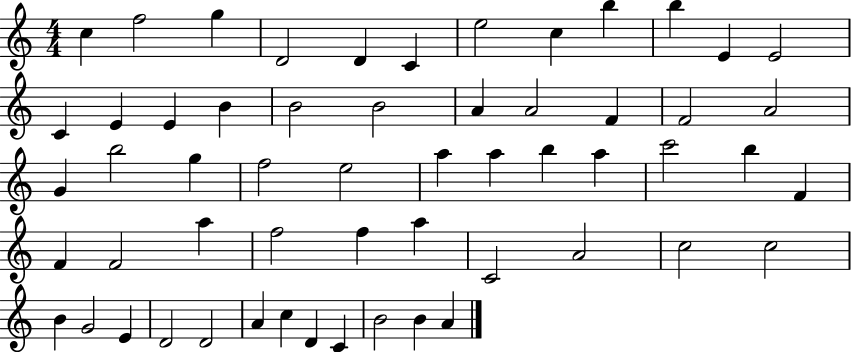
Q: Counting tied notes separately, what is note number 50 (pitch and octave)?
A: D4